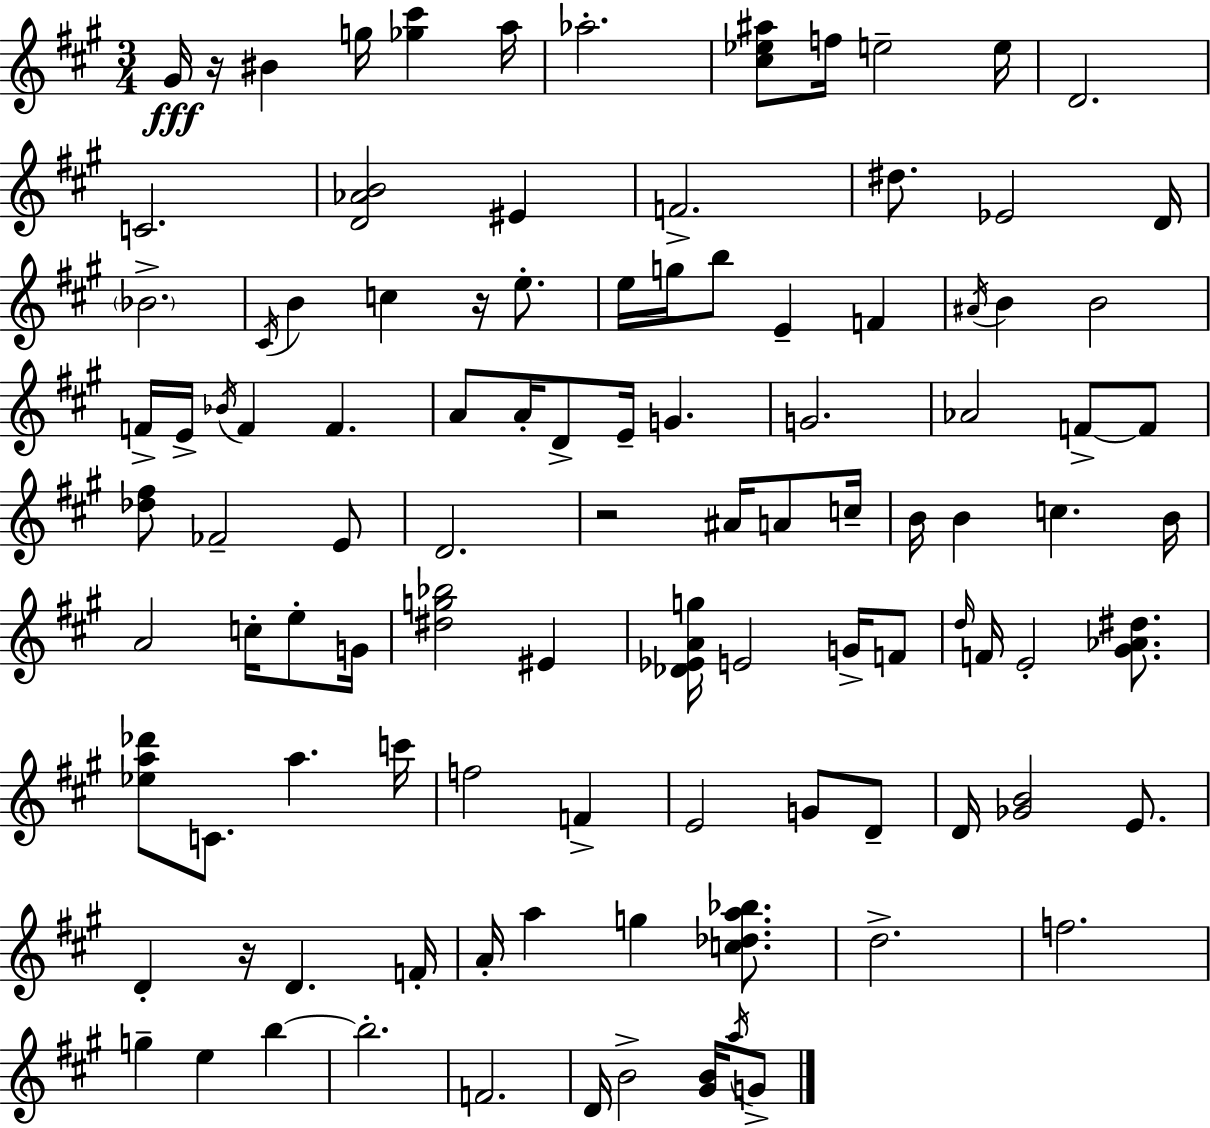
X:1
T:
M:3/4
L:1/8
K:A
!fff!G/2 z/2 ^B2 =g/2 [_gc']2 a/2 | ._a6 | [c_e^a] =f/2 !tenuto!=e4 =e/2 | D6 |
=C6 | [D_AB]4 ^E2 | !accent!=F6 | ^d3/2 _E4 =D/2 |
!accent!_B6 | {/C/2} B2 =c2 z/2 .e3/2 | e/2 =g/2 b !tenuto!E2 =F2 | {/^A/2} B2 B4 |
!accent!=F/2 !accent!E/2 {/_B/2} =F2 =F3 | A .A/2 !accent!D !tenuto!E/2 =G3 | =G6 | _A4 !accent!=F- =F |
[_df] !tenuto!_F4 E | D6 | z4 ^A/2 =A !tenuto!=c/2 | B/2 B2 =c3 B/2 |
A4 .=c/2 .e =G/2 | [^d=g_b]4 ^E2 | [_D_EA=g]/2 =E4 !accent!=G/2 =F | {d/2} =F/2 .E4 [G_A^d]3/2 |
[_ea_d'] =C3/2 a3 =c'/2 | =f4 !accent!=F2 | E4 =G !tenuto!D | D/2 [_GB]4 E3/2 |
.D2 z/2 D3 .=F/2 | .A/2 a2 =g2 [=c_da_b]3/2 | !accent!d6 | =f6 |
!tenuto!=g2 e2 b2- | .b6 | =F6 | D/2 !accent!B4 [GB]/2 {/a/2} !accent!=G |]